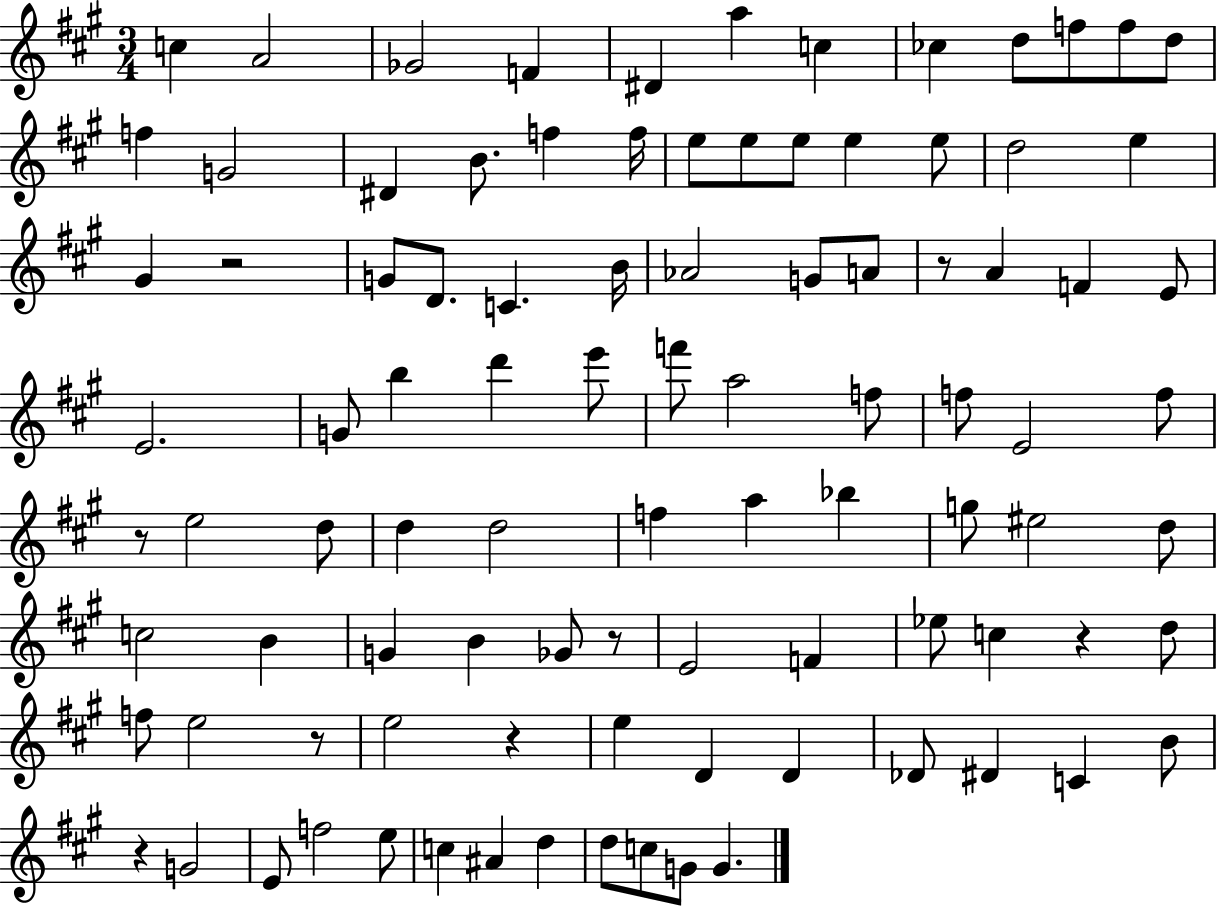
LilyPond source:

{
  \clef treble
  \numericTimeSignature
  \time 3/4
  \key a \major
  c''4 a'2 | ges'2 f'4 | dis'4 a''4 c''4 | ces''4 d''8 f''8 f''8 d''8 | \break f''4 g'2 | dis'4 b'8. f''4 f''16 | e''8 e''8 e''8 e''4 e''8 | d''2 e''4 | \break gis'4 r2 | g'8 d'8. c'4. b'16 | aes'2 g'8 a'8 | r8 a'4 f'4 e'8 | \break e'2. | g'8 b''4 d'''4 e'''8 | f'''8 a''2 f''8 | f''8 e'2 f''8 | \break r8 e''2 d''8 | d''4 d''2 | f''4 a''4 bes''4 | g''8 eis''2 d''8 | \break c''2 b'4 | g'4 b'4 ges'8 r8 | e'2 f'4 | ees''8 c''4 r4 d''8 | \break f''8 e''2 r8 | e''2 r4 | e''4 d'4 d'4 | des'8 dis'4 c'4 b'8 | \break r4 g'2 | e'8 f''2 e''8 | c''4 ais'4 d''4 | d''8 c''8 g'8 g'4. | \break \bar "|."
}